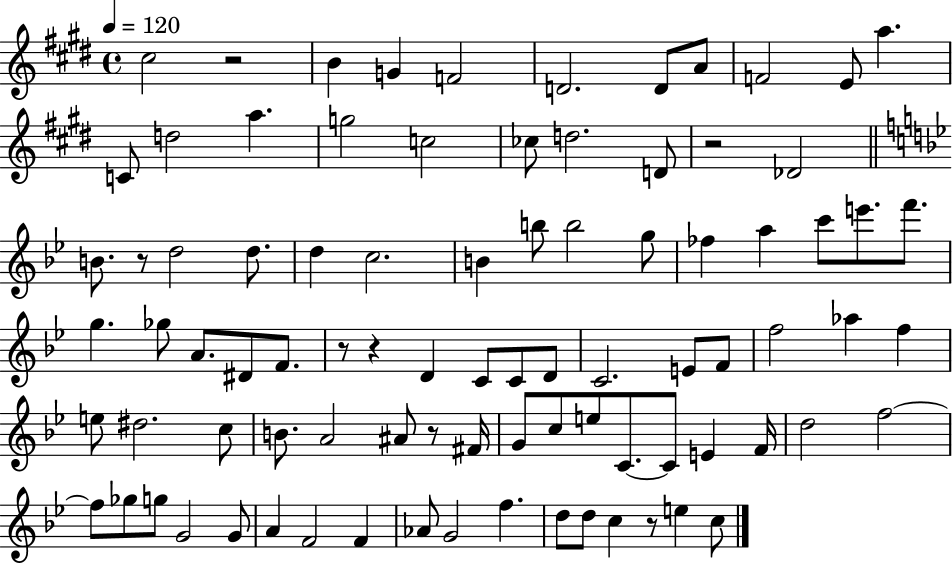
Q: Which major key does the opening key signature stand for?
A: E major